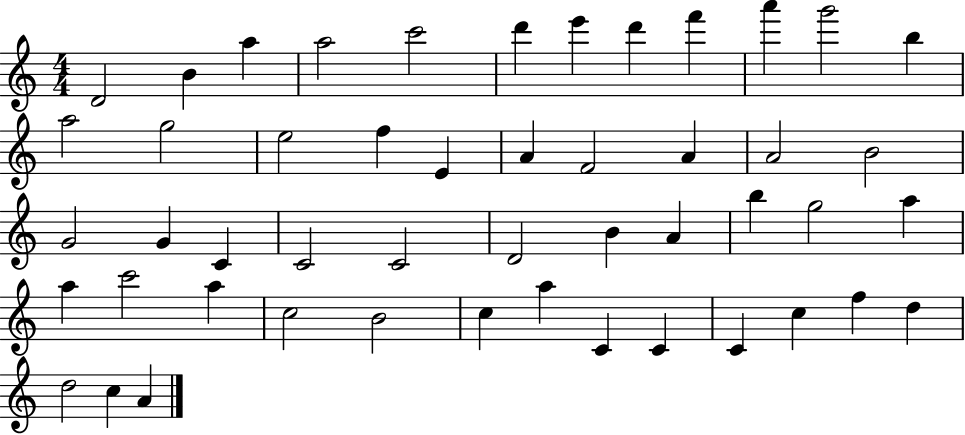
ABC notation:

X:1
T:
M:4/4
L:1/8
K:C
D4 B2 a2 | a4 c'4 | d'2 e'2 d'2 f'2 | a'2 g'4 b2 |
a4 g4 | e4 f2 E2 | A2 F4 A2 | A4 B4 |
G4 G2 C2 | C4 C4 | D4 B2 A2 | b2 g4 a2 |
a2 c'4 a2 | c4 B4 | c2 a2 C2 C2 | C2 c2 f2 d2 |
d4 c2 A2 |]